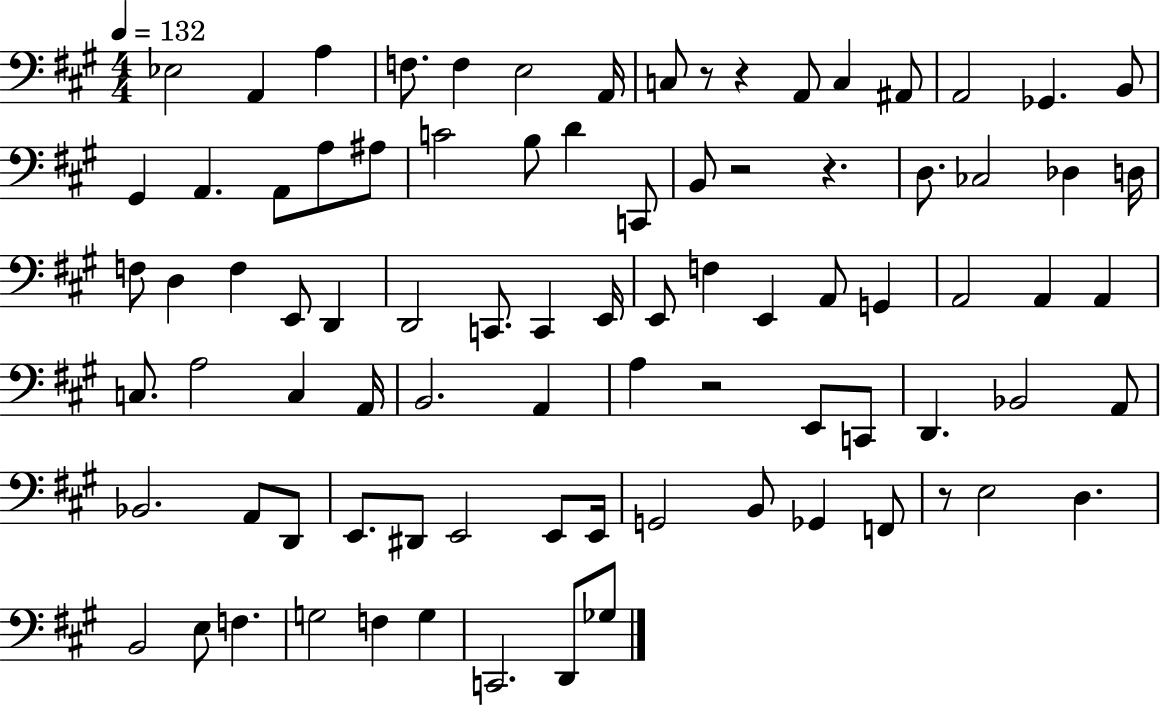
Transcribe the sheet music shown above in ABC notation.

X:1
T:
M:4/4
L:1/8
Q:1/4=132
K:A clef=bass
_E,4 A,,2 A,2 | =F,3/2 =F,2 E,4 A,,/2 | =C, z z2 A,, =C,2 ^A,, | A,,4 _G,,3 B,, |
G,,2 A,,3 A,, A, ^A, | =C4 B, D2 =C,, | B,, z4 z3 | D,3/2 _C,4 _D,2 =D,/2 |
=F, D,2 =F,2 E,, D,,2 | D,,4 =C,,3/2 =C,,2 E,,/2 | E,, =F,2 E,,2 A,, =G,,2 | A,,4 A,,2 A,,2 |
=C,3/2 A,4 =C,2 A,,/2 | B,,6 A,,2 | A,2 z4 E,, =C,, | D,,3 _B,,4 A,, |
_B,,6 A,, D,, | E,,3/2 ^D,, E,,4 E,, E,,/2 | =G,,4 B,, _G,,2 =F,, | z E,4 D,3 |
B,,4 E, =F,3 | =G,4 =F,2 =G,2 | =C,,6 D,, _G, |]